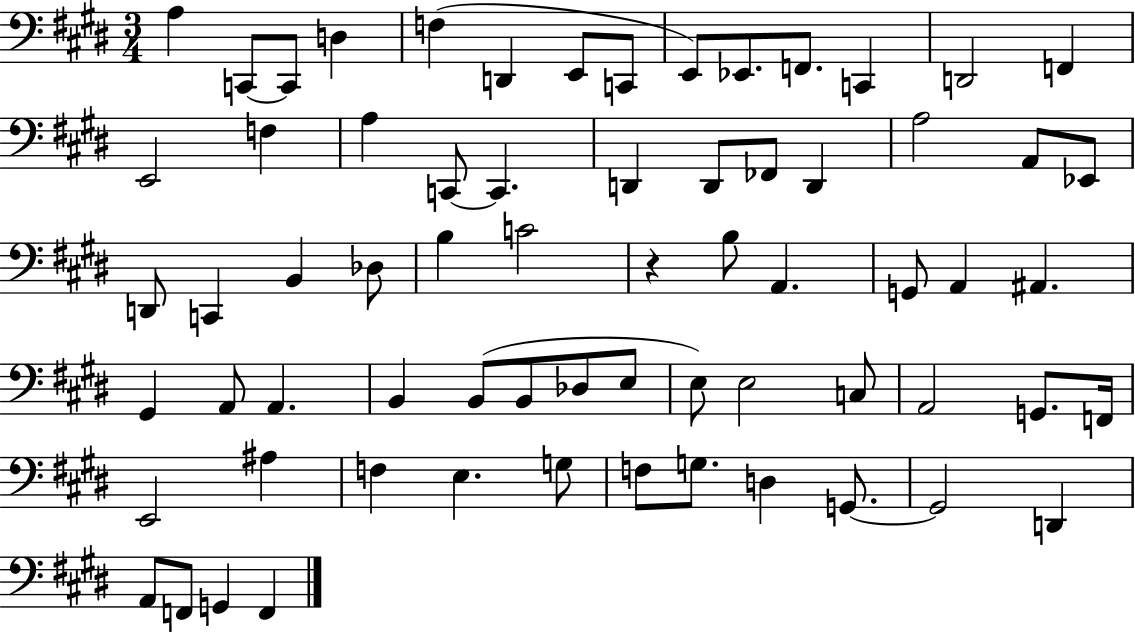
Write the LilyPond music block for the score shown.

{
  \clef bass
  \numericTimeSignature
  \time 3/4
  \key e \major
  a4 c,8~ c,8 d4 | f4( d,4 e,8 c,8 | e,8) ees,8. f,8. c,4 | d,2 f,4 | \break e,2 f4 | a4 c,8~ c,4. | d,4 d,8 fes,8 d,4 | a2 a,8 ees,8 | \break d,8 c,4 b,4 des8 | b4 c'2 | r4 b8 a,4. | g,8 a,4 ais,4. | \break gis,4 a,8 a,4. | b,4 b,8( b,8 des8 e8 | e8) e2 c8 | a,2 g,8. f,16 | \break e,2 ais4 | f4 e4. g8 | f8 g8. d4 g,8.~ | g,2 d,4 | \break a,8 f,8 g,4 f,4 | \bar "|."
}